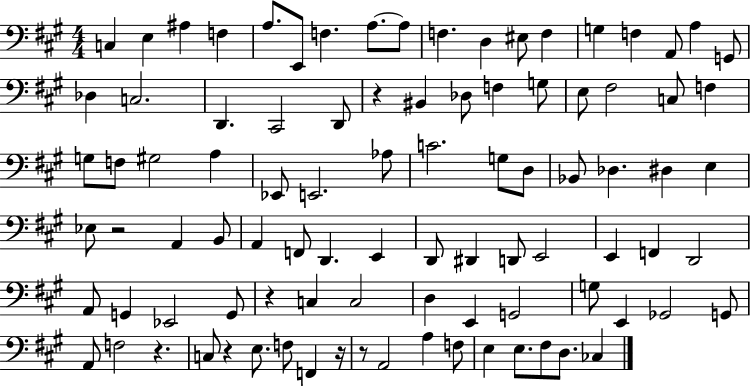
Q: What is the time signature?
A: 4/4